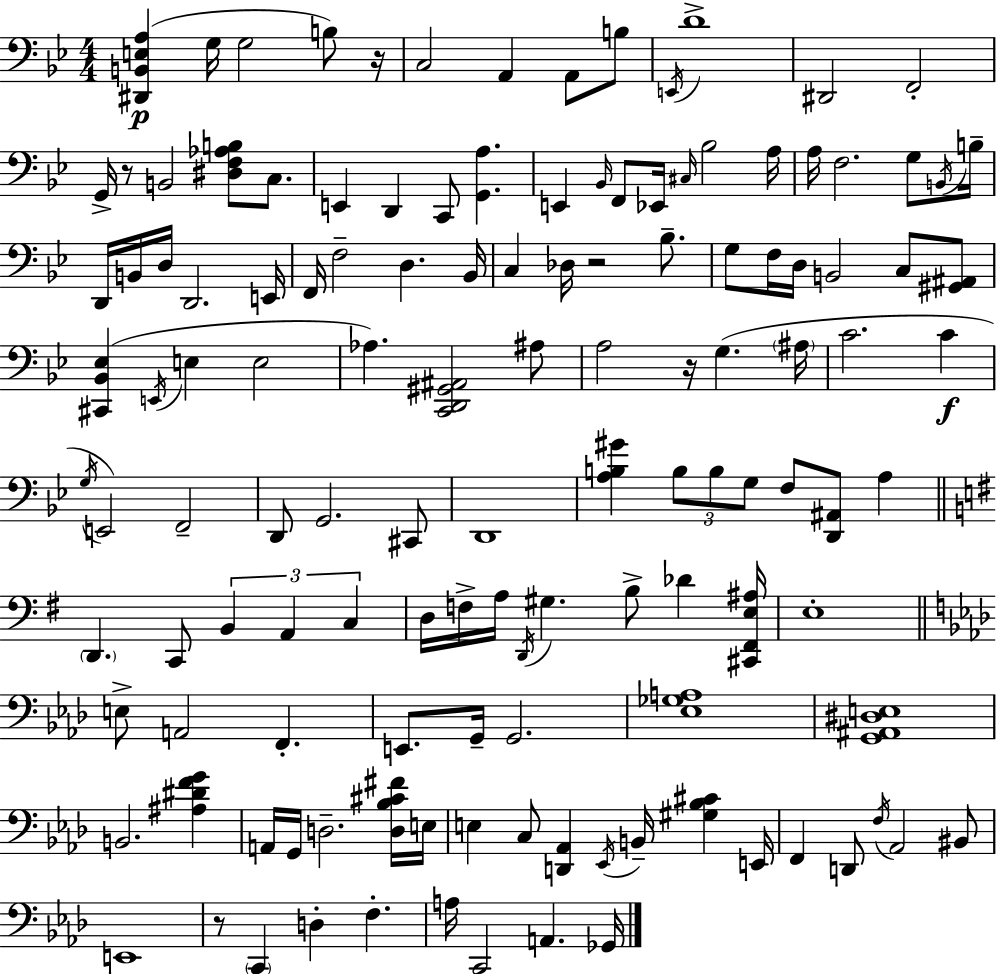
{
  \clef bass
  \numericTimeSignature
  \time 4/4
  \key bes \major
  <dis, b, e a>4(\p g16 g2 b8) r16 | c2 a,4 a,8 b8 | \acciaccatura { e,16 } d'1-> | dis,2 f,2-. | \break g,16-> r8 b,2 <dis f aes b>8 c8. | e,4 d,4 c,8 <g, a>4. | e,4 \grace { bes,16 } f,8 ees,16 \grace { cis16 } bes2 a16 | a16 f2. g8 \acciaccatura { b,16 } b16-- | \break d,16 b,16 d16 d,2. e,16 | f,16 f2-- d4. bes,16 | c4 des16 r2 bes8.-- | g8 f16 d16 b,2 c8 <gis, ais,>8 | \break <cis, bes, ees>4( \acciaccatura { e,16 } e4 e2 | aes4.) <c, d, gis, ais,>2 ais8 | a2 r16 g4.( \parenthesize ais16 | c'2. c'4\f | \break \acciaccatura { g16 }) e,2 f,2-- | d,8 g,2. cis,8 | d,1 | <a b gis'>4 \tuplet 3/2 { b8 b8 g8 } f8 <d, ais,>8 a4 | \break \bar "||" \break \key e \minor \parenthesize d,4. c,8 \tuplet 3/2 { b,4 a,4 c4 } | d16 f16-> a16 \acciaccatura { d,16 } gis4. b8-> des'4 <cis, fis, e ais>16 | e1-. | \bar "||" \break \key aes \major e8-> a,2 f,4.-. | e,8. g,16-- g,2. | <ees ges a>1 | <g, ais, dis e>1 | \break b,2. <ais dis' f' g'>4 | a,16 g,16 d2.-- <d bes cis' fis'>16 e16 | e4 c8 <d, aes,>4 \acciaccatura { ees,16 } b,16-- <gis bes cis'>4 e,16 | f,4 d,8 \acciaccatura { f16 } aes,2 bis,8 | \break e,1 | r8 \parenthesize c,4 d4-. f4.-. | a16 c,2 a,4. ges,16 | \bar "|."
}